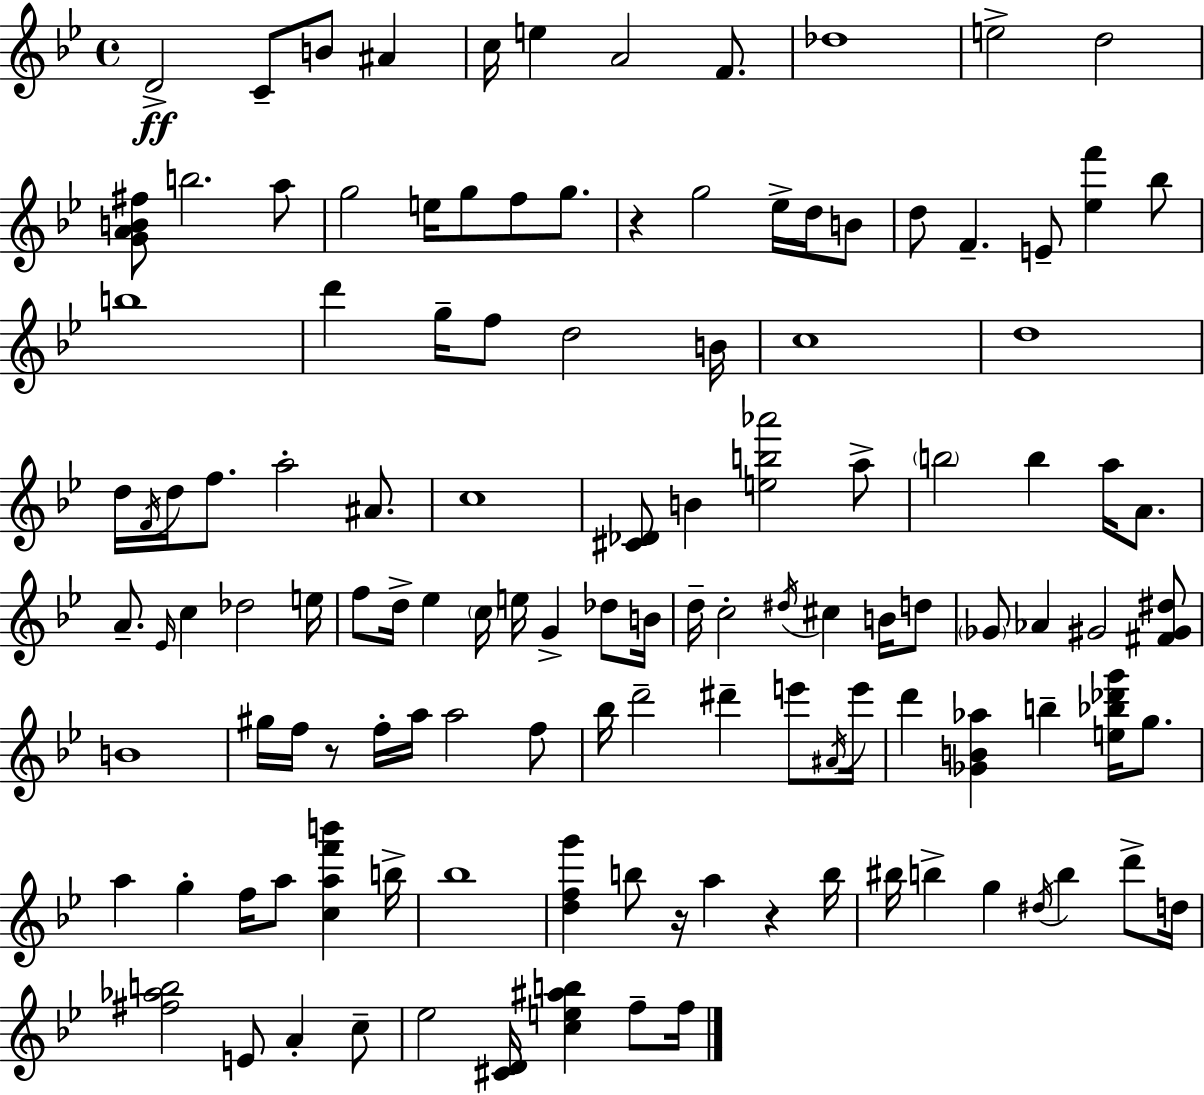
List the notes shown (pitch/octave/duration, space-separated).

D4/h C4/e B4/e A#4/q C5/s E5/q A4/h F4/e. Db5/w E5/h D5/h [G4,A4,B4,F#5]/e B5/h. A5/e G5/h E5/s G5/e F5/e G5/e. R/q G5/h Eb5/s D5/s B4/e D5/e F4/q. E4/e [Eb5,F6]/q Bb5/e B5/w D6/q G5/s F5/e D5/h B4/s C5/w D5/w D5/s {F4/s} D5/s F5/e. A5/h A#4/e. C5/w [C#4,Db4]/e B4/q [E5,B5,Ab6]/h A5/e B5/h B5/q A5/s A4/e. A4/e. {Eb4/s} C5/q Db5/h E5/s F5/e D5/s Eb5/q C5/s E5/s G4/q Db5/e B4/s D5/s C5/h {D#5/s} C#5/q B4/s D5/e Gb4/e Ab4/q G#4/h [F#4,G#4,D#5]/e B4/w G#5/s F5/s R/e F5/s A5/s A5/h F5/e Bb5/s D6/h D#6/q E6/e {A#4/s} E6/s D6/q [Gb4,B4,Ab5]/q B5/q [E5,Bb5,Db6,G6]/s G5/e. A5/q G5/q F5/s A5/e [C5,A5,F6,B6]/q B5/s Bb5/w [D5,F5,G6]/q B5/e R/s A5/q R/q B5/s B#5/s B5/q G5/q {D#5/s} B5/q D6/e D5/s [F#5,Ab5,B5]/h E4/e A4/q C5/e Eb5/h [C#4,D4]/s [C5,E5,A#5,B5]/q F5/e F5/s